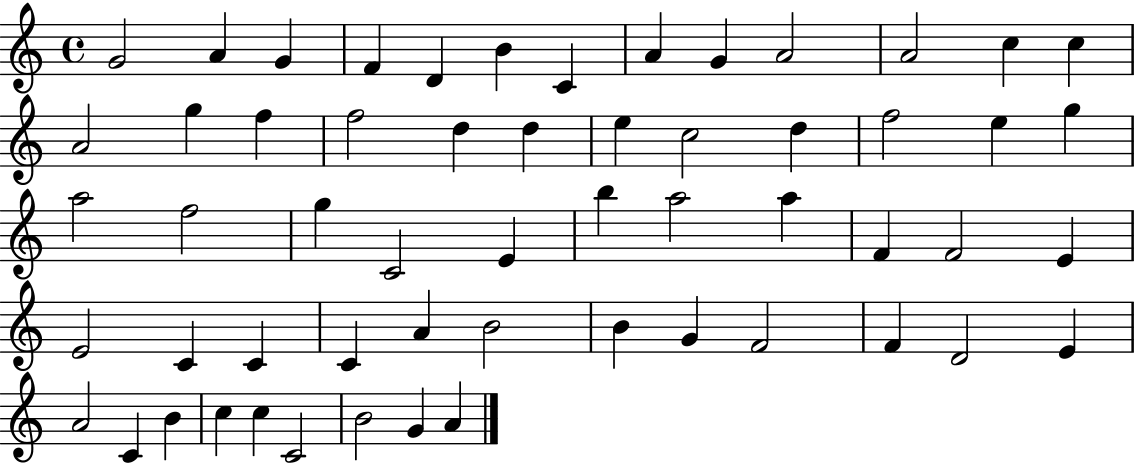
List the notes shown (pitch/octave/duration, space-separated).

G4/h A4/q G4/q F4/q D4/q B4/q C4/q A4/q G4/q A4/h A4/h C5/q C5/q A4/h G5/q F5/q F5/h D5/q D5/q E5/q C5/h D5/q F5/h E5/q G5/q A5/h F5/h G5/q C4/h E4/q B5/q A5/h A5/q F4/q F4/h E4/q E4/h C4/q C4/q C4/q A4/q B4/h B4/q G4/q F4/h F4/q D4/h E4/q A4/h C4/q B4/q C5/q C5/q C4/h B4/h G4/q A4/q